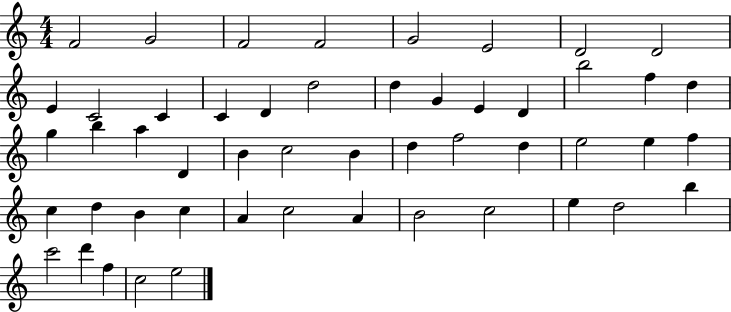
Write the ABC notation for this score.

X:1
T:
M:4/4
L:1/8
K:C
F4 G4 | F4 F4 | G4 E4 | D4 D4 |
E2 C4 C2 | C2 D2 d4 | d2 G2 E2 D2 | b4 f2 d2 |
g2 b2 a2 D2 | B2 c4 B2 | d2 f4 d2 | e4 e2 f2 |
c2 d2 B2 c2 | A2 c4 A2 | B4 c4 | e2 d4 b2 |
c'4 d'2 f2 | c4 e4 |]